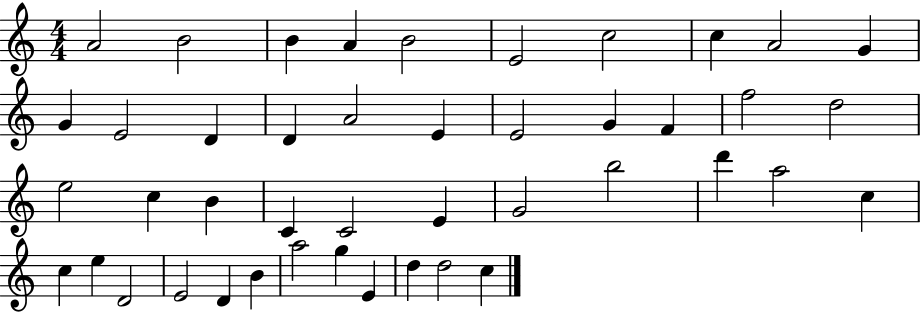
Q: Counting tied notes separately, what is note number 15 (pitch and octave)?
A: A4